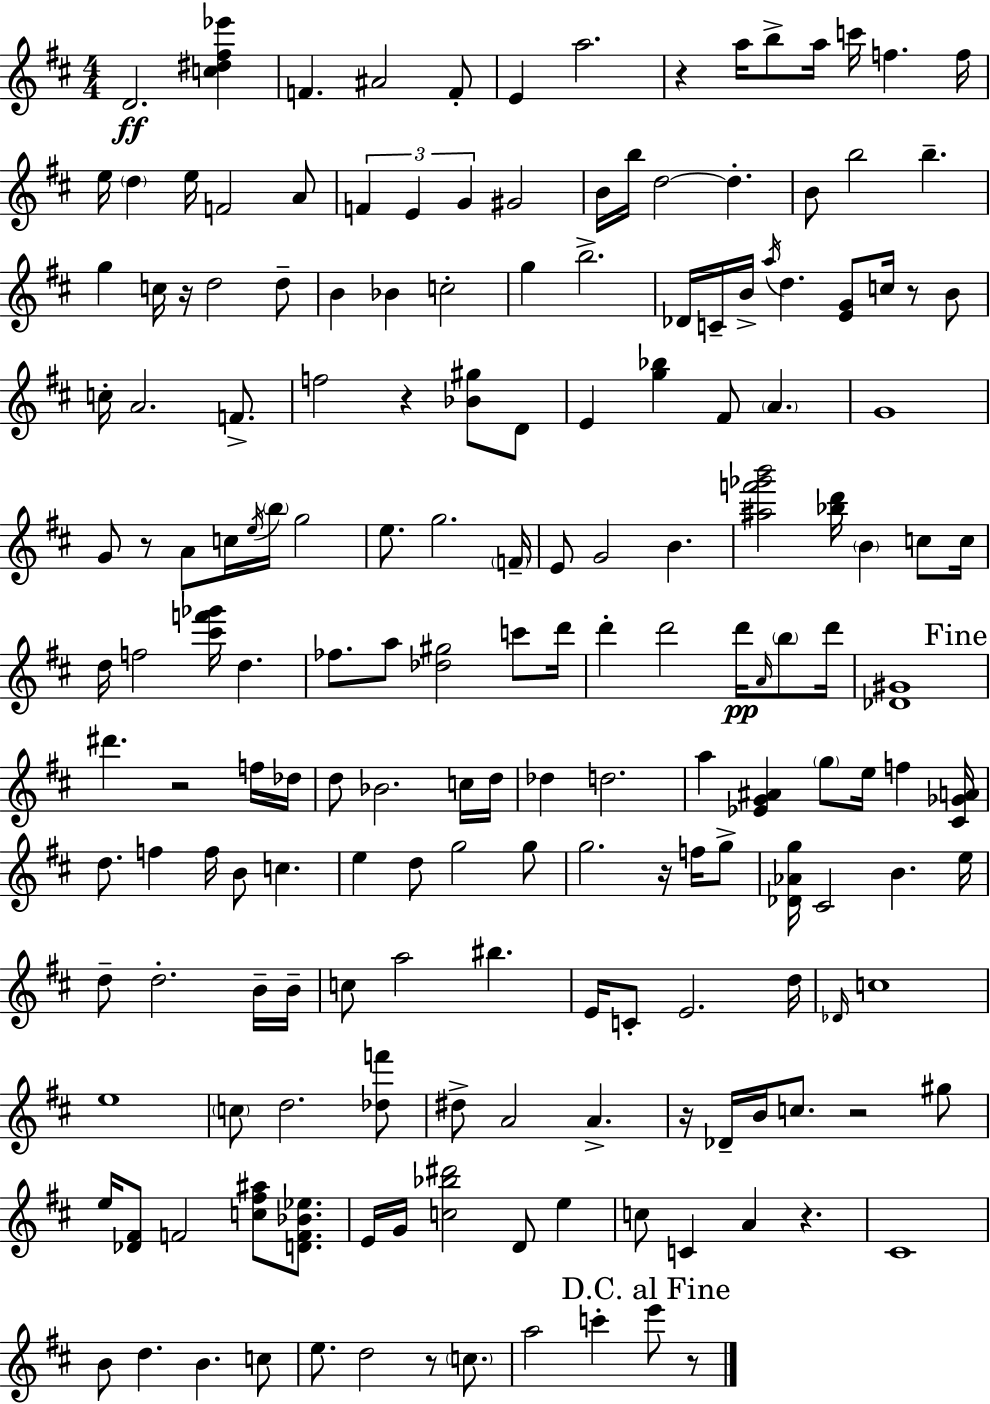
D4/h. [C5,D#5,F#5,Eb6]/q F4/q. A#4/h F4/e E4/q A5/h. R/q A5/s B5/e A5/s C6/s F5/q. F5/s E5/s D5/q E5/s F4/h A4/e 3(F4/q E4/q G4/q) G#4/h B4/s B5/s D5/h D5/q. B4/e B5/h B5/q. G5/q C5/s R/s D5/h D5/e B4/q Bb4/q C5/h G5/q B5/h. Db4/s C4/s B4/s {A5/s} D5/q. [E4,G4]/e C5/s R/e B4/e C5/s A4/h. F4/e. F5/h R/q [Bb4,G#5]/e D4/e E4/q [G5,Bb5]/q F#4/e A4/q. G4/w G4/e R/e A4/e C5/s {E5/s} B5/s G5/h E5/e. G5/h. F4/s E4/e G4/h B4/q. [A#5,F6,Gb6,B6]/h [Bb5,D6]/s B4/q C5/e C5/s D5/s F5/h [C#6,F6,Gb6]/s D5/q. Fb5/e. A5/e [Db5,G#5]/h C6/e D6/s D6/q D6/h D6/s {A4/s} B5/e D6/s [Db4,G#4]/w D#6/q. R/h F5/s Db5/s D5/e Bb4/h. C5/s D5/s Db5/q D5/h. A5/q [Eb4,G4,A#4]/q G5/e E5/s F5/q [C#4,Gb4,A4]/s D5/e. F5/q F5/s B4/e C5/q. E5/q D5/e G5/h G5/e G5/h. R/s F5/s G5/e [Db4,Ab4,G5]/s C#4/h B4/q. E5/s D5/e D5/h. B4/s B4/s C5/e A5/h B#5/q. E4/s C4/e E4/h. D5/s {Db4/s} C5/w E5/w C5/e D5/h. [Db5,F6]/e D#5/e A4/h A4/q. R/s Db4/s B4/s C5/e. R/h G#5/e E5/s [Db4,F#4]/e F4/h [C5,F#5,A#5]/e [D4,F4,Bb4,Eb5]/e. E4/s G4/s [C5,Bb5,D#6]/h D4/e E5/q C5/e C4/q A4/q R/q. C#4/w B4/e D5/q. B4/q. C5/e E5/e. D5/h R/e C5/e. A5/h C6/q E6/e R/e